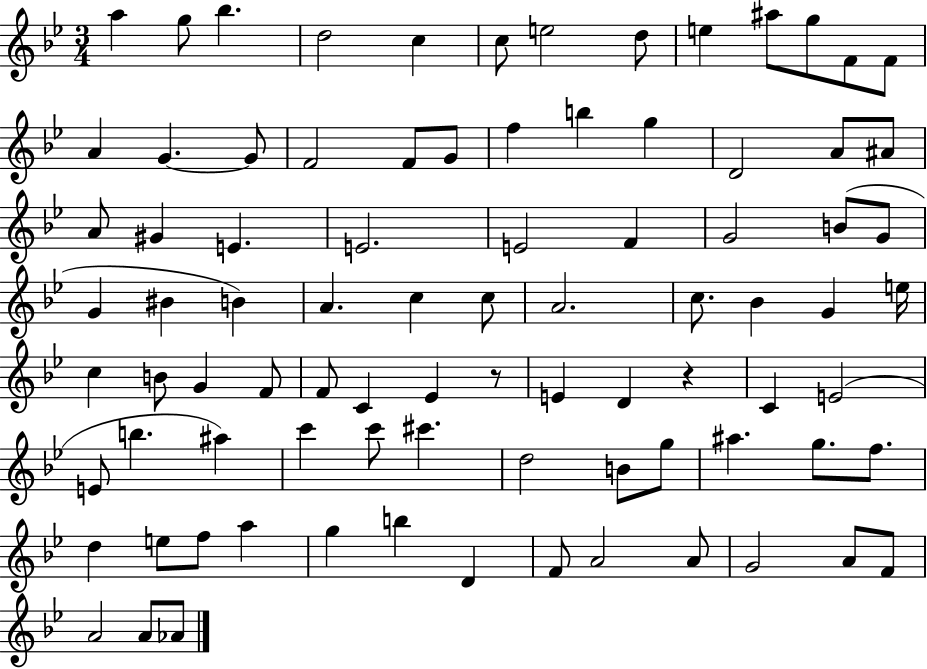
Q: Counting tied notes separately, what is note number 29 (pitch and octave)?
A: E4